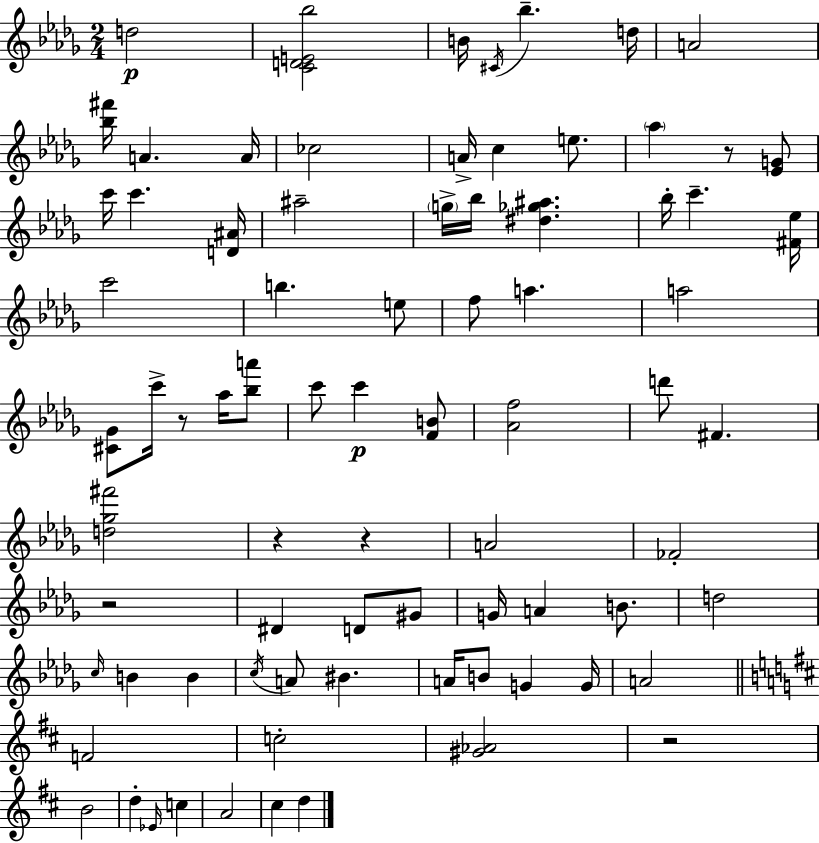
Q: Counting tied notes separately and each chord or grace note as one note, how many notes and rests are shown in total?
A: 79